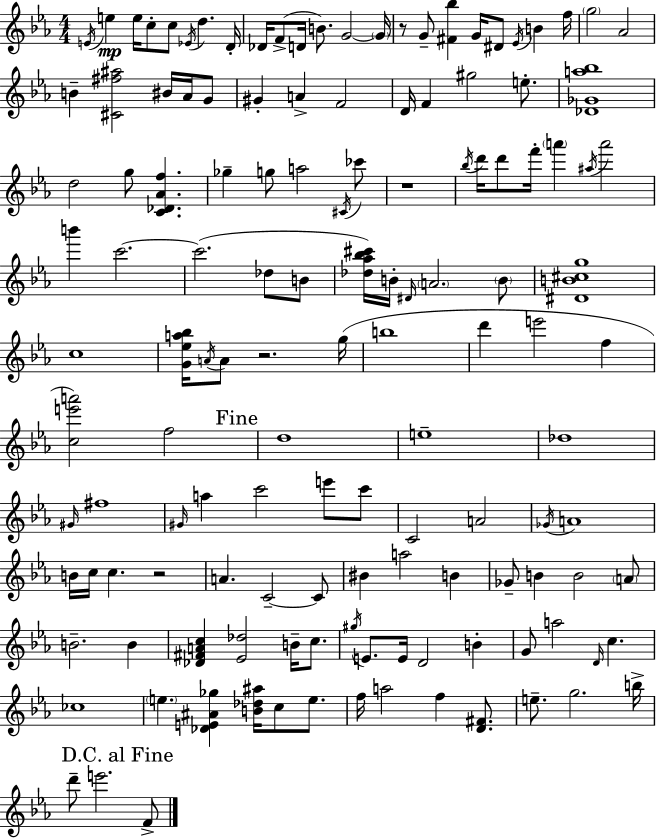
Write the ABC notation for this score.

X:1
T:
M:4/4
L:1/8
K:Cm
{/=E/2} !mp!=e2 =e/2 .c c {/_E/2} d3 .D/2 | _D/2 (!accent!F =D/2 =B3/2) G4- G/2 | z !tenuto!G [^Fb]2 G/2 ^D {/E/2} =B2 =f/2 | g4 A4 |
!tenuto!=B2 [^C^f^a]4 ^B/2 _A/2 G | .^G2 !accent!=A2 F4 | D/2 F2 ^g4 .=e3/2 | [_D_G=ab]8 |
d4 g [C_DAf]3 | !tenuto!_g2 =g =a4 {/^C/2} _c' | z8 | {/b/2} d'/2 d' .f'/2 =a'2 {/^a/2} =a'4 |
=b'2 c'6- | (c'6 _d =B | [_dab^c']/2) .=B/2 {^D/2} =A6 =B | [^D=B^cg]8 |
c8 | [Ge=ab]/2 {/=A/2} =A z6 (g/2 | =b8 | d'2 =e'4 f2 |
[c=e'=a']4) f4 "^Fine"| d8 | !tenuto!=e8 | _d8 |
{^G/2} ^f8 | {^G/2} =a2 c'4 =e' c' | C4 =A4 | {/_G/2} =A8 |
=B/2 c/2 c3 z4 | =A3 !tenuto!C4- C | ^B2 =a4 =B2 | !tenuto!_G =B2 =B4 =A |
!tenuto!=B6 =B2 | [_D^F=Ac]2 [E_d]4 !tenuto!=B/2 c3/2 | {/^g/2} =E3/2 =E/2 D4 .=B2 | G =a4 {D/2} c3 |
_c8 | =e3 [_D=E^A_g]2 [=B_d^a]/2 c =e3/2 | f/2 =a4 f2 [D^F]3/2 | !tenuto!=e3/2 g6 !accent!=b/2 |
!tenuto!d' =e'6 !accent!F "^D.C. al Fine"|]